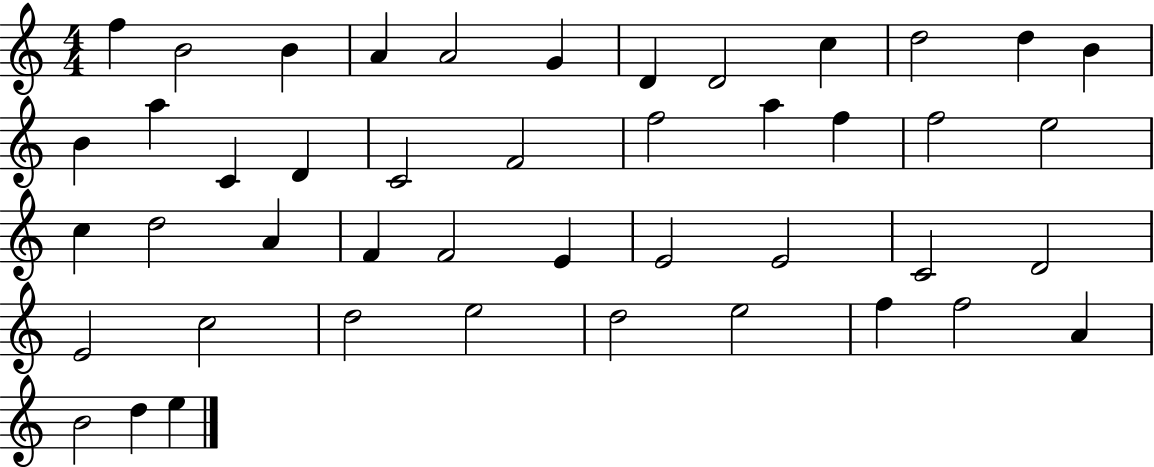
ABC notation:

X:1
T:
M:4/4
L:1/8
K:C
f2 B4 B2 | A2 A4 G2 | D2 D4 c2 | d4 d2 B2 |
B2 a2 C2 D2 | C4 F4 | f4 a2 f2 | f4 e4 |
c2 d4 A2 | F2 F4 E2 | E4 E4 | C4 D4 |
E4 c4 | d4 e4 | d4 e4 | f2 f4 A2 |
B4 d2 e2 |]